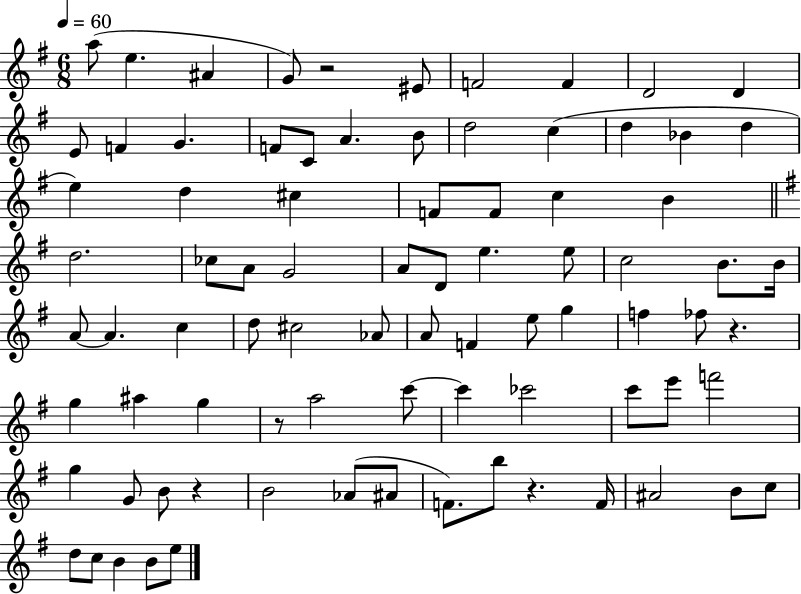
A5/e E5/q. A#4/q G4/e R/h E#4/e F4/h F4/q D4/h D4/q E4/e F4/q G4/q. F4/e C4/e A4/q. B4/e D5/h C5/q D5/q Bb4/q D5/q E5/q D5/q C#5/q F4/e F4/e C5/q B4/q D5/h. Cb5/e A4/e G4/h A4/e D4/e E5/q. E5/e C5/h B4/e. B4/s A4/e A4/q. C5/q D5/e C#5/h Ab4/e A4/e F4/q E5/e G5/q F5/q Fb5/e R/q. G5/q A#5/q G5/q R/e A5/h C6/e C6/q Cb6/h C6/e E6/e F6/h G5/q G4/e B4/e R/q B4/h Ab4/e A#4/e F4/e. B5/e R/q. F4/s A#4/h B4/e C5/e D5/e C5/e B4/q B4/e E5/e